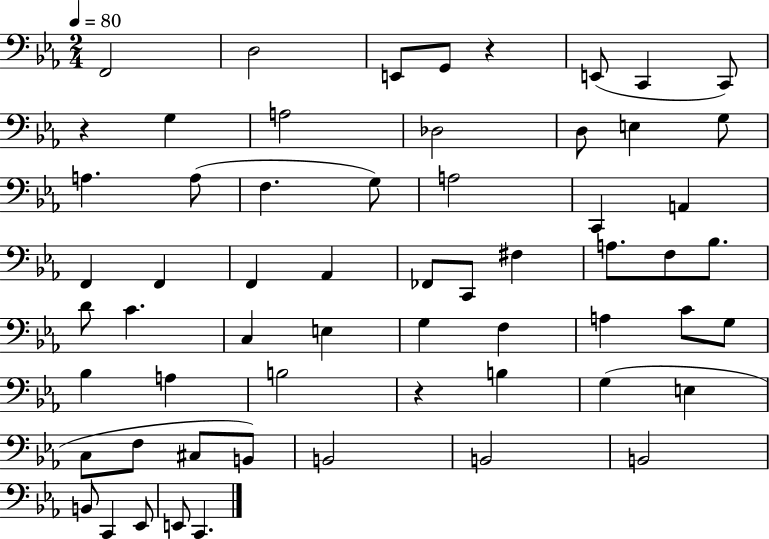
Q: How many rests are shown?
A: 3